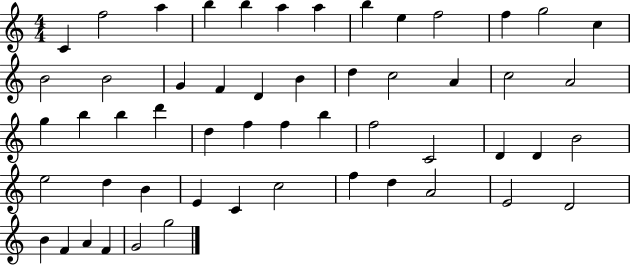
{
  \clef treble
  \numericTimeSignature
  \time 4/4
  \key c \major
  c'4 f''2 a''4 | b''4 b''4 a''4 a''4 | b''4 e''4 f''2 | f''4 g''2 c''4 | \break b'2 b'2 | g'4 f'4 d'4 b'4 | d''4 c''2 a'4 | c''2 a'2 | \break g''4 b''4 b''4 d'''4 | d''4 f''4 f''4 b''4 | f''2 c'2 | d'4 d'4 b'2 | \break e''2 d''4 b'4 | e'4 c'4 c''2 | f''4 d''4 a'2 | e'2 d'2 | \break b'4 f'4 a'4 f'4 | g'2 g''2 | \bar "|."
}